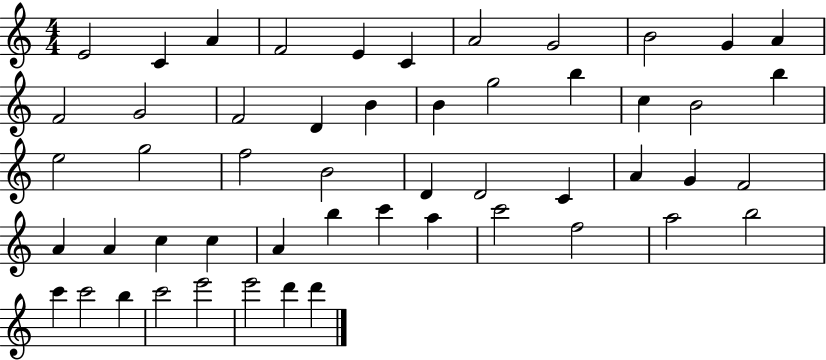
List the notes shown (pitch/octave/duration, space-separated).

E4/h C4/q A4/q F4/h E4/q C4/q A4/h G4/h B4/h G4/q A4/q F4/h G4/h F4/h D4/q B4/q B4/q G5/h B5/q C5/q B4/h B5/q E5/h G5/h F5/h B4/h D4/q D4/h C4/q A4/q G4/q F4/h A4/q A4/q C5/q C5/q A4/q B5/q C6/q A5/q C6/h F5/h A5/h B5/h C6/q C6/h B5/q C6/h E6/h E6/h D6/q D6/q